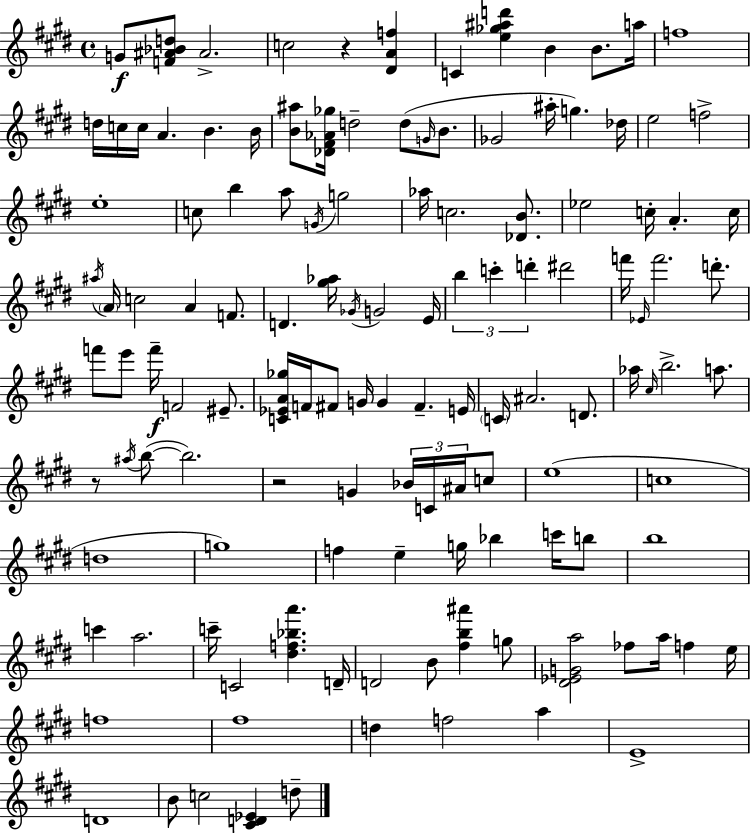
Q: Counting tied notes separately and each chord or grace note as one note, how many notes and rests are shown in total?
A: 127